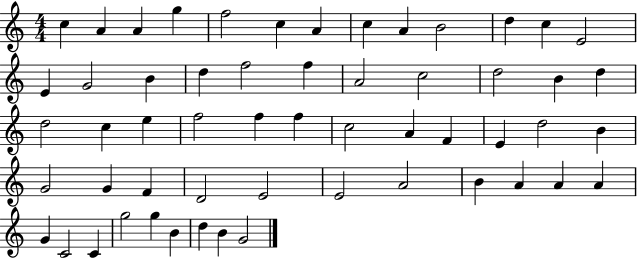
{
  \clef treble
  \numericTimeSignature
  \time 4/4
  \key c \major
  c''4 a'4 a'4 g''4 | f''2 c''4 a'4 | c''4 a'4 b'2 | d''4 c''4 e'2 | \break e'4 g'2 b'4 | d''4 f''2 f''4 | a'2 c''2 | d''2 b'4 d''4 | \break d''2 c''4 e''4 | f''2 f''4 f''4 | c''2 a'4 f'4 | e'4 d''2 b'4 | \break g'2 g'4 f'4 | d'2 e'2 | e'2 a'2 | b'4 a'4 a'4 a'4 | \break g'4 c'2 c'4 | g''2 g''4 b'4 | d''4 b'4 g'2 | \bar "|."
}